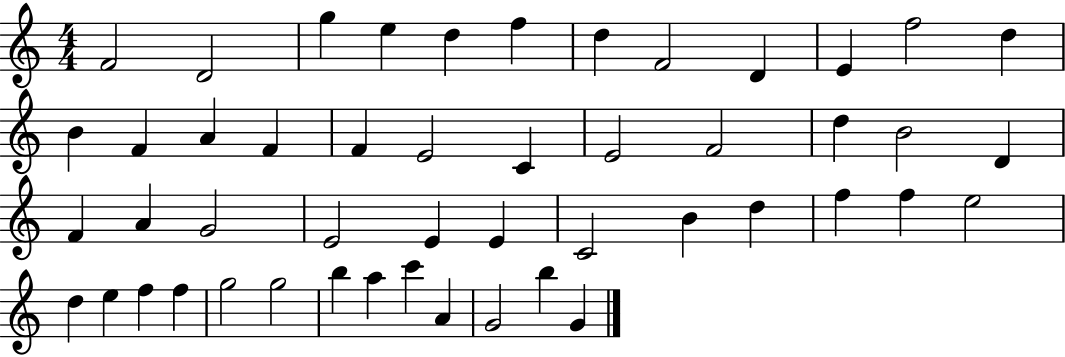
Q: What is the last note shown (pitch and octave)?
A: G4